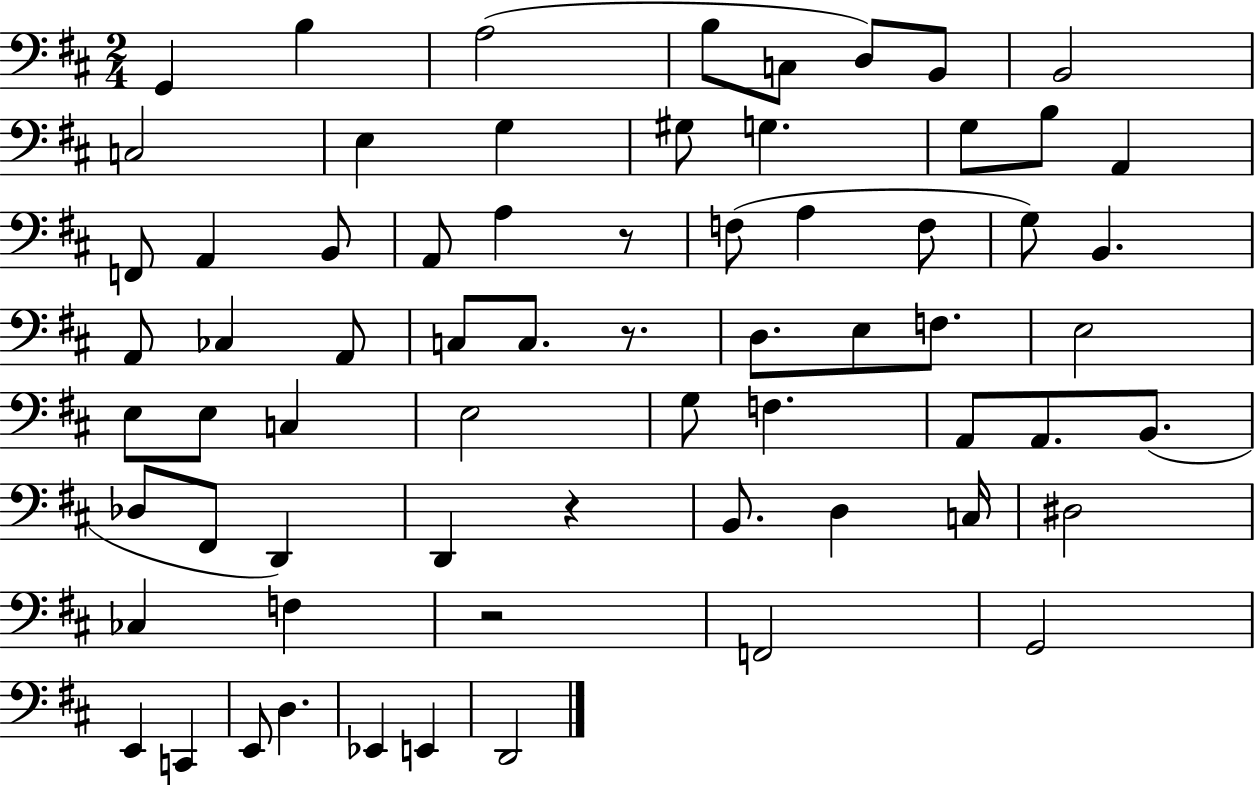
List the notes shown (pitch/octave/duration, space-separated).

G2/q B3/q A3/h B3/e C3/e D3/e B2/e B2/h C3/h E3/q G3/q G#3/e G3/q. G3/e B3/e A2/q F2/e A2/q B2/e A2/e A3/q R/e F3/e A3/q F3/e G3/e B2/q. A2/e Cb3/q A2/e C3/e C3/e. R/e. D3/e. E3/e F3/e. E3/h E3/e E3/e C3/q E3/h G3/e F3/q. A2/e A2/e. B2/e. Db3/e F#2/e D2/q D2/q R/q B2/e. D3/q C3/s D#3/h Cb3/q F3/q R/h F2/h G2/h E2/q C2/q E2/e D3/q. Eb2/q E2/q D2/h